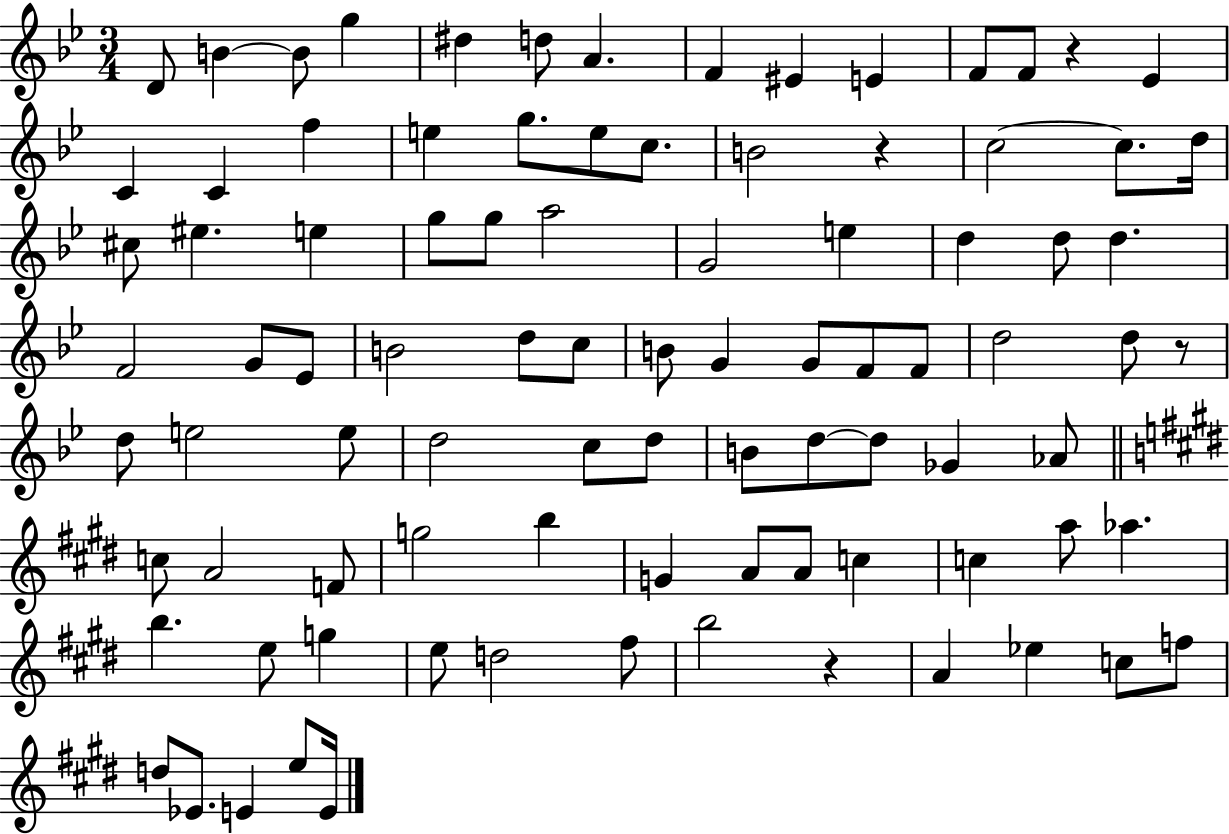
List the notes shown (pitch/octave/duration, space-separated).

D4/e B4/q B4/e G5/q D#5/q D5/e A4/q. F4/q E#4/q E4/q F4/e F4/e R/q Eb4/q C4/q C4/q F5/q E5/q G5/e. E5/e C5/e. B4/h R/q C5/h C5/e. D5/s C#5/e E#5/q. E5/q G5/e G5/e A5/h G4/h E5/q D5/q D5/e D5/q. F4/h G4/e Eb4/e B4/h D5/e C5/e B4/e G4/q G4/e F4/e F4/e D5/h D5/e R/e D5/e E5/h E5/e D5/h C5/e D5/e B4/e D5/e D5/e Gb4/q Ab4/e C5/e A4/h F4/e G5/h B5/q G4/q A4/e A4/e C5/q C5/q A5/e Ab5/q. B5/q. E5/e G5/q E5/e D5/h F#5/e B5/h R/q A4/q Eb5/q C5/e F5/e D5/e Eb4/e. E4/q E5/e E4/s